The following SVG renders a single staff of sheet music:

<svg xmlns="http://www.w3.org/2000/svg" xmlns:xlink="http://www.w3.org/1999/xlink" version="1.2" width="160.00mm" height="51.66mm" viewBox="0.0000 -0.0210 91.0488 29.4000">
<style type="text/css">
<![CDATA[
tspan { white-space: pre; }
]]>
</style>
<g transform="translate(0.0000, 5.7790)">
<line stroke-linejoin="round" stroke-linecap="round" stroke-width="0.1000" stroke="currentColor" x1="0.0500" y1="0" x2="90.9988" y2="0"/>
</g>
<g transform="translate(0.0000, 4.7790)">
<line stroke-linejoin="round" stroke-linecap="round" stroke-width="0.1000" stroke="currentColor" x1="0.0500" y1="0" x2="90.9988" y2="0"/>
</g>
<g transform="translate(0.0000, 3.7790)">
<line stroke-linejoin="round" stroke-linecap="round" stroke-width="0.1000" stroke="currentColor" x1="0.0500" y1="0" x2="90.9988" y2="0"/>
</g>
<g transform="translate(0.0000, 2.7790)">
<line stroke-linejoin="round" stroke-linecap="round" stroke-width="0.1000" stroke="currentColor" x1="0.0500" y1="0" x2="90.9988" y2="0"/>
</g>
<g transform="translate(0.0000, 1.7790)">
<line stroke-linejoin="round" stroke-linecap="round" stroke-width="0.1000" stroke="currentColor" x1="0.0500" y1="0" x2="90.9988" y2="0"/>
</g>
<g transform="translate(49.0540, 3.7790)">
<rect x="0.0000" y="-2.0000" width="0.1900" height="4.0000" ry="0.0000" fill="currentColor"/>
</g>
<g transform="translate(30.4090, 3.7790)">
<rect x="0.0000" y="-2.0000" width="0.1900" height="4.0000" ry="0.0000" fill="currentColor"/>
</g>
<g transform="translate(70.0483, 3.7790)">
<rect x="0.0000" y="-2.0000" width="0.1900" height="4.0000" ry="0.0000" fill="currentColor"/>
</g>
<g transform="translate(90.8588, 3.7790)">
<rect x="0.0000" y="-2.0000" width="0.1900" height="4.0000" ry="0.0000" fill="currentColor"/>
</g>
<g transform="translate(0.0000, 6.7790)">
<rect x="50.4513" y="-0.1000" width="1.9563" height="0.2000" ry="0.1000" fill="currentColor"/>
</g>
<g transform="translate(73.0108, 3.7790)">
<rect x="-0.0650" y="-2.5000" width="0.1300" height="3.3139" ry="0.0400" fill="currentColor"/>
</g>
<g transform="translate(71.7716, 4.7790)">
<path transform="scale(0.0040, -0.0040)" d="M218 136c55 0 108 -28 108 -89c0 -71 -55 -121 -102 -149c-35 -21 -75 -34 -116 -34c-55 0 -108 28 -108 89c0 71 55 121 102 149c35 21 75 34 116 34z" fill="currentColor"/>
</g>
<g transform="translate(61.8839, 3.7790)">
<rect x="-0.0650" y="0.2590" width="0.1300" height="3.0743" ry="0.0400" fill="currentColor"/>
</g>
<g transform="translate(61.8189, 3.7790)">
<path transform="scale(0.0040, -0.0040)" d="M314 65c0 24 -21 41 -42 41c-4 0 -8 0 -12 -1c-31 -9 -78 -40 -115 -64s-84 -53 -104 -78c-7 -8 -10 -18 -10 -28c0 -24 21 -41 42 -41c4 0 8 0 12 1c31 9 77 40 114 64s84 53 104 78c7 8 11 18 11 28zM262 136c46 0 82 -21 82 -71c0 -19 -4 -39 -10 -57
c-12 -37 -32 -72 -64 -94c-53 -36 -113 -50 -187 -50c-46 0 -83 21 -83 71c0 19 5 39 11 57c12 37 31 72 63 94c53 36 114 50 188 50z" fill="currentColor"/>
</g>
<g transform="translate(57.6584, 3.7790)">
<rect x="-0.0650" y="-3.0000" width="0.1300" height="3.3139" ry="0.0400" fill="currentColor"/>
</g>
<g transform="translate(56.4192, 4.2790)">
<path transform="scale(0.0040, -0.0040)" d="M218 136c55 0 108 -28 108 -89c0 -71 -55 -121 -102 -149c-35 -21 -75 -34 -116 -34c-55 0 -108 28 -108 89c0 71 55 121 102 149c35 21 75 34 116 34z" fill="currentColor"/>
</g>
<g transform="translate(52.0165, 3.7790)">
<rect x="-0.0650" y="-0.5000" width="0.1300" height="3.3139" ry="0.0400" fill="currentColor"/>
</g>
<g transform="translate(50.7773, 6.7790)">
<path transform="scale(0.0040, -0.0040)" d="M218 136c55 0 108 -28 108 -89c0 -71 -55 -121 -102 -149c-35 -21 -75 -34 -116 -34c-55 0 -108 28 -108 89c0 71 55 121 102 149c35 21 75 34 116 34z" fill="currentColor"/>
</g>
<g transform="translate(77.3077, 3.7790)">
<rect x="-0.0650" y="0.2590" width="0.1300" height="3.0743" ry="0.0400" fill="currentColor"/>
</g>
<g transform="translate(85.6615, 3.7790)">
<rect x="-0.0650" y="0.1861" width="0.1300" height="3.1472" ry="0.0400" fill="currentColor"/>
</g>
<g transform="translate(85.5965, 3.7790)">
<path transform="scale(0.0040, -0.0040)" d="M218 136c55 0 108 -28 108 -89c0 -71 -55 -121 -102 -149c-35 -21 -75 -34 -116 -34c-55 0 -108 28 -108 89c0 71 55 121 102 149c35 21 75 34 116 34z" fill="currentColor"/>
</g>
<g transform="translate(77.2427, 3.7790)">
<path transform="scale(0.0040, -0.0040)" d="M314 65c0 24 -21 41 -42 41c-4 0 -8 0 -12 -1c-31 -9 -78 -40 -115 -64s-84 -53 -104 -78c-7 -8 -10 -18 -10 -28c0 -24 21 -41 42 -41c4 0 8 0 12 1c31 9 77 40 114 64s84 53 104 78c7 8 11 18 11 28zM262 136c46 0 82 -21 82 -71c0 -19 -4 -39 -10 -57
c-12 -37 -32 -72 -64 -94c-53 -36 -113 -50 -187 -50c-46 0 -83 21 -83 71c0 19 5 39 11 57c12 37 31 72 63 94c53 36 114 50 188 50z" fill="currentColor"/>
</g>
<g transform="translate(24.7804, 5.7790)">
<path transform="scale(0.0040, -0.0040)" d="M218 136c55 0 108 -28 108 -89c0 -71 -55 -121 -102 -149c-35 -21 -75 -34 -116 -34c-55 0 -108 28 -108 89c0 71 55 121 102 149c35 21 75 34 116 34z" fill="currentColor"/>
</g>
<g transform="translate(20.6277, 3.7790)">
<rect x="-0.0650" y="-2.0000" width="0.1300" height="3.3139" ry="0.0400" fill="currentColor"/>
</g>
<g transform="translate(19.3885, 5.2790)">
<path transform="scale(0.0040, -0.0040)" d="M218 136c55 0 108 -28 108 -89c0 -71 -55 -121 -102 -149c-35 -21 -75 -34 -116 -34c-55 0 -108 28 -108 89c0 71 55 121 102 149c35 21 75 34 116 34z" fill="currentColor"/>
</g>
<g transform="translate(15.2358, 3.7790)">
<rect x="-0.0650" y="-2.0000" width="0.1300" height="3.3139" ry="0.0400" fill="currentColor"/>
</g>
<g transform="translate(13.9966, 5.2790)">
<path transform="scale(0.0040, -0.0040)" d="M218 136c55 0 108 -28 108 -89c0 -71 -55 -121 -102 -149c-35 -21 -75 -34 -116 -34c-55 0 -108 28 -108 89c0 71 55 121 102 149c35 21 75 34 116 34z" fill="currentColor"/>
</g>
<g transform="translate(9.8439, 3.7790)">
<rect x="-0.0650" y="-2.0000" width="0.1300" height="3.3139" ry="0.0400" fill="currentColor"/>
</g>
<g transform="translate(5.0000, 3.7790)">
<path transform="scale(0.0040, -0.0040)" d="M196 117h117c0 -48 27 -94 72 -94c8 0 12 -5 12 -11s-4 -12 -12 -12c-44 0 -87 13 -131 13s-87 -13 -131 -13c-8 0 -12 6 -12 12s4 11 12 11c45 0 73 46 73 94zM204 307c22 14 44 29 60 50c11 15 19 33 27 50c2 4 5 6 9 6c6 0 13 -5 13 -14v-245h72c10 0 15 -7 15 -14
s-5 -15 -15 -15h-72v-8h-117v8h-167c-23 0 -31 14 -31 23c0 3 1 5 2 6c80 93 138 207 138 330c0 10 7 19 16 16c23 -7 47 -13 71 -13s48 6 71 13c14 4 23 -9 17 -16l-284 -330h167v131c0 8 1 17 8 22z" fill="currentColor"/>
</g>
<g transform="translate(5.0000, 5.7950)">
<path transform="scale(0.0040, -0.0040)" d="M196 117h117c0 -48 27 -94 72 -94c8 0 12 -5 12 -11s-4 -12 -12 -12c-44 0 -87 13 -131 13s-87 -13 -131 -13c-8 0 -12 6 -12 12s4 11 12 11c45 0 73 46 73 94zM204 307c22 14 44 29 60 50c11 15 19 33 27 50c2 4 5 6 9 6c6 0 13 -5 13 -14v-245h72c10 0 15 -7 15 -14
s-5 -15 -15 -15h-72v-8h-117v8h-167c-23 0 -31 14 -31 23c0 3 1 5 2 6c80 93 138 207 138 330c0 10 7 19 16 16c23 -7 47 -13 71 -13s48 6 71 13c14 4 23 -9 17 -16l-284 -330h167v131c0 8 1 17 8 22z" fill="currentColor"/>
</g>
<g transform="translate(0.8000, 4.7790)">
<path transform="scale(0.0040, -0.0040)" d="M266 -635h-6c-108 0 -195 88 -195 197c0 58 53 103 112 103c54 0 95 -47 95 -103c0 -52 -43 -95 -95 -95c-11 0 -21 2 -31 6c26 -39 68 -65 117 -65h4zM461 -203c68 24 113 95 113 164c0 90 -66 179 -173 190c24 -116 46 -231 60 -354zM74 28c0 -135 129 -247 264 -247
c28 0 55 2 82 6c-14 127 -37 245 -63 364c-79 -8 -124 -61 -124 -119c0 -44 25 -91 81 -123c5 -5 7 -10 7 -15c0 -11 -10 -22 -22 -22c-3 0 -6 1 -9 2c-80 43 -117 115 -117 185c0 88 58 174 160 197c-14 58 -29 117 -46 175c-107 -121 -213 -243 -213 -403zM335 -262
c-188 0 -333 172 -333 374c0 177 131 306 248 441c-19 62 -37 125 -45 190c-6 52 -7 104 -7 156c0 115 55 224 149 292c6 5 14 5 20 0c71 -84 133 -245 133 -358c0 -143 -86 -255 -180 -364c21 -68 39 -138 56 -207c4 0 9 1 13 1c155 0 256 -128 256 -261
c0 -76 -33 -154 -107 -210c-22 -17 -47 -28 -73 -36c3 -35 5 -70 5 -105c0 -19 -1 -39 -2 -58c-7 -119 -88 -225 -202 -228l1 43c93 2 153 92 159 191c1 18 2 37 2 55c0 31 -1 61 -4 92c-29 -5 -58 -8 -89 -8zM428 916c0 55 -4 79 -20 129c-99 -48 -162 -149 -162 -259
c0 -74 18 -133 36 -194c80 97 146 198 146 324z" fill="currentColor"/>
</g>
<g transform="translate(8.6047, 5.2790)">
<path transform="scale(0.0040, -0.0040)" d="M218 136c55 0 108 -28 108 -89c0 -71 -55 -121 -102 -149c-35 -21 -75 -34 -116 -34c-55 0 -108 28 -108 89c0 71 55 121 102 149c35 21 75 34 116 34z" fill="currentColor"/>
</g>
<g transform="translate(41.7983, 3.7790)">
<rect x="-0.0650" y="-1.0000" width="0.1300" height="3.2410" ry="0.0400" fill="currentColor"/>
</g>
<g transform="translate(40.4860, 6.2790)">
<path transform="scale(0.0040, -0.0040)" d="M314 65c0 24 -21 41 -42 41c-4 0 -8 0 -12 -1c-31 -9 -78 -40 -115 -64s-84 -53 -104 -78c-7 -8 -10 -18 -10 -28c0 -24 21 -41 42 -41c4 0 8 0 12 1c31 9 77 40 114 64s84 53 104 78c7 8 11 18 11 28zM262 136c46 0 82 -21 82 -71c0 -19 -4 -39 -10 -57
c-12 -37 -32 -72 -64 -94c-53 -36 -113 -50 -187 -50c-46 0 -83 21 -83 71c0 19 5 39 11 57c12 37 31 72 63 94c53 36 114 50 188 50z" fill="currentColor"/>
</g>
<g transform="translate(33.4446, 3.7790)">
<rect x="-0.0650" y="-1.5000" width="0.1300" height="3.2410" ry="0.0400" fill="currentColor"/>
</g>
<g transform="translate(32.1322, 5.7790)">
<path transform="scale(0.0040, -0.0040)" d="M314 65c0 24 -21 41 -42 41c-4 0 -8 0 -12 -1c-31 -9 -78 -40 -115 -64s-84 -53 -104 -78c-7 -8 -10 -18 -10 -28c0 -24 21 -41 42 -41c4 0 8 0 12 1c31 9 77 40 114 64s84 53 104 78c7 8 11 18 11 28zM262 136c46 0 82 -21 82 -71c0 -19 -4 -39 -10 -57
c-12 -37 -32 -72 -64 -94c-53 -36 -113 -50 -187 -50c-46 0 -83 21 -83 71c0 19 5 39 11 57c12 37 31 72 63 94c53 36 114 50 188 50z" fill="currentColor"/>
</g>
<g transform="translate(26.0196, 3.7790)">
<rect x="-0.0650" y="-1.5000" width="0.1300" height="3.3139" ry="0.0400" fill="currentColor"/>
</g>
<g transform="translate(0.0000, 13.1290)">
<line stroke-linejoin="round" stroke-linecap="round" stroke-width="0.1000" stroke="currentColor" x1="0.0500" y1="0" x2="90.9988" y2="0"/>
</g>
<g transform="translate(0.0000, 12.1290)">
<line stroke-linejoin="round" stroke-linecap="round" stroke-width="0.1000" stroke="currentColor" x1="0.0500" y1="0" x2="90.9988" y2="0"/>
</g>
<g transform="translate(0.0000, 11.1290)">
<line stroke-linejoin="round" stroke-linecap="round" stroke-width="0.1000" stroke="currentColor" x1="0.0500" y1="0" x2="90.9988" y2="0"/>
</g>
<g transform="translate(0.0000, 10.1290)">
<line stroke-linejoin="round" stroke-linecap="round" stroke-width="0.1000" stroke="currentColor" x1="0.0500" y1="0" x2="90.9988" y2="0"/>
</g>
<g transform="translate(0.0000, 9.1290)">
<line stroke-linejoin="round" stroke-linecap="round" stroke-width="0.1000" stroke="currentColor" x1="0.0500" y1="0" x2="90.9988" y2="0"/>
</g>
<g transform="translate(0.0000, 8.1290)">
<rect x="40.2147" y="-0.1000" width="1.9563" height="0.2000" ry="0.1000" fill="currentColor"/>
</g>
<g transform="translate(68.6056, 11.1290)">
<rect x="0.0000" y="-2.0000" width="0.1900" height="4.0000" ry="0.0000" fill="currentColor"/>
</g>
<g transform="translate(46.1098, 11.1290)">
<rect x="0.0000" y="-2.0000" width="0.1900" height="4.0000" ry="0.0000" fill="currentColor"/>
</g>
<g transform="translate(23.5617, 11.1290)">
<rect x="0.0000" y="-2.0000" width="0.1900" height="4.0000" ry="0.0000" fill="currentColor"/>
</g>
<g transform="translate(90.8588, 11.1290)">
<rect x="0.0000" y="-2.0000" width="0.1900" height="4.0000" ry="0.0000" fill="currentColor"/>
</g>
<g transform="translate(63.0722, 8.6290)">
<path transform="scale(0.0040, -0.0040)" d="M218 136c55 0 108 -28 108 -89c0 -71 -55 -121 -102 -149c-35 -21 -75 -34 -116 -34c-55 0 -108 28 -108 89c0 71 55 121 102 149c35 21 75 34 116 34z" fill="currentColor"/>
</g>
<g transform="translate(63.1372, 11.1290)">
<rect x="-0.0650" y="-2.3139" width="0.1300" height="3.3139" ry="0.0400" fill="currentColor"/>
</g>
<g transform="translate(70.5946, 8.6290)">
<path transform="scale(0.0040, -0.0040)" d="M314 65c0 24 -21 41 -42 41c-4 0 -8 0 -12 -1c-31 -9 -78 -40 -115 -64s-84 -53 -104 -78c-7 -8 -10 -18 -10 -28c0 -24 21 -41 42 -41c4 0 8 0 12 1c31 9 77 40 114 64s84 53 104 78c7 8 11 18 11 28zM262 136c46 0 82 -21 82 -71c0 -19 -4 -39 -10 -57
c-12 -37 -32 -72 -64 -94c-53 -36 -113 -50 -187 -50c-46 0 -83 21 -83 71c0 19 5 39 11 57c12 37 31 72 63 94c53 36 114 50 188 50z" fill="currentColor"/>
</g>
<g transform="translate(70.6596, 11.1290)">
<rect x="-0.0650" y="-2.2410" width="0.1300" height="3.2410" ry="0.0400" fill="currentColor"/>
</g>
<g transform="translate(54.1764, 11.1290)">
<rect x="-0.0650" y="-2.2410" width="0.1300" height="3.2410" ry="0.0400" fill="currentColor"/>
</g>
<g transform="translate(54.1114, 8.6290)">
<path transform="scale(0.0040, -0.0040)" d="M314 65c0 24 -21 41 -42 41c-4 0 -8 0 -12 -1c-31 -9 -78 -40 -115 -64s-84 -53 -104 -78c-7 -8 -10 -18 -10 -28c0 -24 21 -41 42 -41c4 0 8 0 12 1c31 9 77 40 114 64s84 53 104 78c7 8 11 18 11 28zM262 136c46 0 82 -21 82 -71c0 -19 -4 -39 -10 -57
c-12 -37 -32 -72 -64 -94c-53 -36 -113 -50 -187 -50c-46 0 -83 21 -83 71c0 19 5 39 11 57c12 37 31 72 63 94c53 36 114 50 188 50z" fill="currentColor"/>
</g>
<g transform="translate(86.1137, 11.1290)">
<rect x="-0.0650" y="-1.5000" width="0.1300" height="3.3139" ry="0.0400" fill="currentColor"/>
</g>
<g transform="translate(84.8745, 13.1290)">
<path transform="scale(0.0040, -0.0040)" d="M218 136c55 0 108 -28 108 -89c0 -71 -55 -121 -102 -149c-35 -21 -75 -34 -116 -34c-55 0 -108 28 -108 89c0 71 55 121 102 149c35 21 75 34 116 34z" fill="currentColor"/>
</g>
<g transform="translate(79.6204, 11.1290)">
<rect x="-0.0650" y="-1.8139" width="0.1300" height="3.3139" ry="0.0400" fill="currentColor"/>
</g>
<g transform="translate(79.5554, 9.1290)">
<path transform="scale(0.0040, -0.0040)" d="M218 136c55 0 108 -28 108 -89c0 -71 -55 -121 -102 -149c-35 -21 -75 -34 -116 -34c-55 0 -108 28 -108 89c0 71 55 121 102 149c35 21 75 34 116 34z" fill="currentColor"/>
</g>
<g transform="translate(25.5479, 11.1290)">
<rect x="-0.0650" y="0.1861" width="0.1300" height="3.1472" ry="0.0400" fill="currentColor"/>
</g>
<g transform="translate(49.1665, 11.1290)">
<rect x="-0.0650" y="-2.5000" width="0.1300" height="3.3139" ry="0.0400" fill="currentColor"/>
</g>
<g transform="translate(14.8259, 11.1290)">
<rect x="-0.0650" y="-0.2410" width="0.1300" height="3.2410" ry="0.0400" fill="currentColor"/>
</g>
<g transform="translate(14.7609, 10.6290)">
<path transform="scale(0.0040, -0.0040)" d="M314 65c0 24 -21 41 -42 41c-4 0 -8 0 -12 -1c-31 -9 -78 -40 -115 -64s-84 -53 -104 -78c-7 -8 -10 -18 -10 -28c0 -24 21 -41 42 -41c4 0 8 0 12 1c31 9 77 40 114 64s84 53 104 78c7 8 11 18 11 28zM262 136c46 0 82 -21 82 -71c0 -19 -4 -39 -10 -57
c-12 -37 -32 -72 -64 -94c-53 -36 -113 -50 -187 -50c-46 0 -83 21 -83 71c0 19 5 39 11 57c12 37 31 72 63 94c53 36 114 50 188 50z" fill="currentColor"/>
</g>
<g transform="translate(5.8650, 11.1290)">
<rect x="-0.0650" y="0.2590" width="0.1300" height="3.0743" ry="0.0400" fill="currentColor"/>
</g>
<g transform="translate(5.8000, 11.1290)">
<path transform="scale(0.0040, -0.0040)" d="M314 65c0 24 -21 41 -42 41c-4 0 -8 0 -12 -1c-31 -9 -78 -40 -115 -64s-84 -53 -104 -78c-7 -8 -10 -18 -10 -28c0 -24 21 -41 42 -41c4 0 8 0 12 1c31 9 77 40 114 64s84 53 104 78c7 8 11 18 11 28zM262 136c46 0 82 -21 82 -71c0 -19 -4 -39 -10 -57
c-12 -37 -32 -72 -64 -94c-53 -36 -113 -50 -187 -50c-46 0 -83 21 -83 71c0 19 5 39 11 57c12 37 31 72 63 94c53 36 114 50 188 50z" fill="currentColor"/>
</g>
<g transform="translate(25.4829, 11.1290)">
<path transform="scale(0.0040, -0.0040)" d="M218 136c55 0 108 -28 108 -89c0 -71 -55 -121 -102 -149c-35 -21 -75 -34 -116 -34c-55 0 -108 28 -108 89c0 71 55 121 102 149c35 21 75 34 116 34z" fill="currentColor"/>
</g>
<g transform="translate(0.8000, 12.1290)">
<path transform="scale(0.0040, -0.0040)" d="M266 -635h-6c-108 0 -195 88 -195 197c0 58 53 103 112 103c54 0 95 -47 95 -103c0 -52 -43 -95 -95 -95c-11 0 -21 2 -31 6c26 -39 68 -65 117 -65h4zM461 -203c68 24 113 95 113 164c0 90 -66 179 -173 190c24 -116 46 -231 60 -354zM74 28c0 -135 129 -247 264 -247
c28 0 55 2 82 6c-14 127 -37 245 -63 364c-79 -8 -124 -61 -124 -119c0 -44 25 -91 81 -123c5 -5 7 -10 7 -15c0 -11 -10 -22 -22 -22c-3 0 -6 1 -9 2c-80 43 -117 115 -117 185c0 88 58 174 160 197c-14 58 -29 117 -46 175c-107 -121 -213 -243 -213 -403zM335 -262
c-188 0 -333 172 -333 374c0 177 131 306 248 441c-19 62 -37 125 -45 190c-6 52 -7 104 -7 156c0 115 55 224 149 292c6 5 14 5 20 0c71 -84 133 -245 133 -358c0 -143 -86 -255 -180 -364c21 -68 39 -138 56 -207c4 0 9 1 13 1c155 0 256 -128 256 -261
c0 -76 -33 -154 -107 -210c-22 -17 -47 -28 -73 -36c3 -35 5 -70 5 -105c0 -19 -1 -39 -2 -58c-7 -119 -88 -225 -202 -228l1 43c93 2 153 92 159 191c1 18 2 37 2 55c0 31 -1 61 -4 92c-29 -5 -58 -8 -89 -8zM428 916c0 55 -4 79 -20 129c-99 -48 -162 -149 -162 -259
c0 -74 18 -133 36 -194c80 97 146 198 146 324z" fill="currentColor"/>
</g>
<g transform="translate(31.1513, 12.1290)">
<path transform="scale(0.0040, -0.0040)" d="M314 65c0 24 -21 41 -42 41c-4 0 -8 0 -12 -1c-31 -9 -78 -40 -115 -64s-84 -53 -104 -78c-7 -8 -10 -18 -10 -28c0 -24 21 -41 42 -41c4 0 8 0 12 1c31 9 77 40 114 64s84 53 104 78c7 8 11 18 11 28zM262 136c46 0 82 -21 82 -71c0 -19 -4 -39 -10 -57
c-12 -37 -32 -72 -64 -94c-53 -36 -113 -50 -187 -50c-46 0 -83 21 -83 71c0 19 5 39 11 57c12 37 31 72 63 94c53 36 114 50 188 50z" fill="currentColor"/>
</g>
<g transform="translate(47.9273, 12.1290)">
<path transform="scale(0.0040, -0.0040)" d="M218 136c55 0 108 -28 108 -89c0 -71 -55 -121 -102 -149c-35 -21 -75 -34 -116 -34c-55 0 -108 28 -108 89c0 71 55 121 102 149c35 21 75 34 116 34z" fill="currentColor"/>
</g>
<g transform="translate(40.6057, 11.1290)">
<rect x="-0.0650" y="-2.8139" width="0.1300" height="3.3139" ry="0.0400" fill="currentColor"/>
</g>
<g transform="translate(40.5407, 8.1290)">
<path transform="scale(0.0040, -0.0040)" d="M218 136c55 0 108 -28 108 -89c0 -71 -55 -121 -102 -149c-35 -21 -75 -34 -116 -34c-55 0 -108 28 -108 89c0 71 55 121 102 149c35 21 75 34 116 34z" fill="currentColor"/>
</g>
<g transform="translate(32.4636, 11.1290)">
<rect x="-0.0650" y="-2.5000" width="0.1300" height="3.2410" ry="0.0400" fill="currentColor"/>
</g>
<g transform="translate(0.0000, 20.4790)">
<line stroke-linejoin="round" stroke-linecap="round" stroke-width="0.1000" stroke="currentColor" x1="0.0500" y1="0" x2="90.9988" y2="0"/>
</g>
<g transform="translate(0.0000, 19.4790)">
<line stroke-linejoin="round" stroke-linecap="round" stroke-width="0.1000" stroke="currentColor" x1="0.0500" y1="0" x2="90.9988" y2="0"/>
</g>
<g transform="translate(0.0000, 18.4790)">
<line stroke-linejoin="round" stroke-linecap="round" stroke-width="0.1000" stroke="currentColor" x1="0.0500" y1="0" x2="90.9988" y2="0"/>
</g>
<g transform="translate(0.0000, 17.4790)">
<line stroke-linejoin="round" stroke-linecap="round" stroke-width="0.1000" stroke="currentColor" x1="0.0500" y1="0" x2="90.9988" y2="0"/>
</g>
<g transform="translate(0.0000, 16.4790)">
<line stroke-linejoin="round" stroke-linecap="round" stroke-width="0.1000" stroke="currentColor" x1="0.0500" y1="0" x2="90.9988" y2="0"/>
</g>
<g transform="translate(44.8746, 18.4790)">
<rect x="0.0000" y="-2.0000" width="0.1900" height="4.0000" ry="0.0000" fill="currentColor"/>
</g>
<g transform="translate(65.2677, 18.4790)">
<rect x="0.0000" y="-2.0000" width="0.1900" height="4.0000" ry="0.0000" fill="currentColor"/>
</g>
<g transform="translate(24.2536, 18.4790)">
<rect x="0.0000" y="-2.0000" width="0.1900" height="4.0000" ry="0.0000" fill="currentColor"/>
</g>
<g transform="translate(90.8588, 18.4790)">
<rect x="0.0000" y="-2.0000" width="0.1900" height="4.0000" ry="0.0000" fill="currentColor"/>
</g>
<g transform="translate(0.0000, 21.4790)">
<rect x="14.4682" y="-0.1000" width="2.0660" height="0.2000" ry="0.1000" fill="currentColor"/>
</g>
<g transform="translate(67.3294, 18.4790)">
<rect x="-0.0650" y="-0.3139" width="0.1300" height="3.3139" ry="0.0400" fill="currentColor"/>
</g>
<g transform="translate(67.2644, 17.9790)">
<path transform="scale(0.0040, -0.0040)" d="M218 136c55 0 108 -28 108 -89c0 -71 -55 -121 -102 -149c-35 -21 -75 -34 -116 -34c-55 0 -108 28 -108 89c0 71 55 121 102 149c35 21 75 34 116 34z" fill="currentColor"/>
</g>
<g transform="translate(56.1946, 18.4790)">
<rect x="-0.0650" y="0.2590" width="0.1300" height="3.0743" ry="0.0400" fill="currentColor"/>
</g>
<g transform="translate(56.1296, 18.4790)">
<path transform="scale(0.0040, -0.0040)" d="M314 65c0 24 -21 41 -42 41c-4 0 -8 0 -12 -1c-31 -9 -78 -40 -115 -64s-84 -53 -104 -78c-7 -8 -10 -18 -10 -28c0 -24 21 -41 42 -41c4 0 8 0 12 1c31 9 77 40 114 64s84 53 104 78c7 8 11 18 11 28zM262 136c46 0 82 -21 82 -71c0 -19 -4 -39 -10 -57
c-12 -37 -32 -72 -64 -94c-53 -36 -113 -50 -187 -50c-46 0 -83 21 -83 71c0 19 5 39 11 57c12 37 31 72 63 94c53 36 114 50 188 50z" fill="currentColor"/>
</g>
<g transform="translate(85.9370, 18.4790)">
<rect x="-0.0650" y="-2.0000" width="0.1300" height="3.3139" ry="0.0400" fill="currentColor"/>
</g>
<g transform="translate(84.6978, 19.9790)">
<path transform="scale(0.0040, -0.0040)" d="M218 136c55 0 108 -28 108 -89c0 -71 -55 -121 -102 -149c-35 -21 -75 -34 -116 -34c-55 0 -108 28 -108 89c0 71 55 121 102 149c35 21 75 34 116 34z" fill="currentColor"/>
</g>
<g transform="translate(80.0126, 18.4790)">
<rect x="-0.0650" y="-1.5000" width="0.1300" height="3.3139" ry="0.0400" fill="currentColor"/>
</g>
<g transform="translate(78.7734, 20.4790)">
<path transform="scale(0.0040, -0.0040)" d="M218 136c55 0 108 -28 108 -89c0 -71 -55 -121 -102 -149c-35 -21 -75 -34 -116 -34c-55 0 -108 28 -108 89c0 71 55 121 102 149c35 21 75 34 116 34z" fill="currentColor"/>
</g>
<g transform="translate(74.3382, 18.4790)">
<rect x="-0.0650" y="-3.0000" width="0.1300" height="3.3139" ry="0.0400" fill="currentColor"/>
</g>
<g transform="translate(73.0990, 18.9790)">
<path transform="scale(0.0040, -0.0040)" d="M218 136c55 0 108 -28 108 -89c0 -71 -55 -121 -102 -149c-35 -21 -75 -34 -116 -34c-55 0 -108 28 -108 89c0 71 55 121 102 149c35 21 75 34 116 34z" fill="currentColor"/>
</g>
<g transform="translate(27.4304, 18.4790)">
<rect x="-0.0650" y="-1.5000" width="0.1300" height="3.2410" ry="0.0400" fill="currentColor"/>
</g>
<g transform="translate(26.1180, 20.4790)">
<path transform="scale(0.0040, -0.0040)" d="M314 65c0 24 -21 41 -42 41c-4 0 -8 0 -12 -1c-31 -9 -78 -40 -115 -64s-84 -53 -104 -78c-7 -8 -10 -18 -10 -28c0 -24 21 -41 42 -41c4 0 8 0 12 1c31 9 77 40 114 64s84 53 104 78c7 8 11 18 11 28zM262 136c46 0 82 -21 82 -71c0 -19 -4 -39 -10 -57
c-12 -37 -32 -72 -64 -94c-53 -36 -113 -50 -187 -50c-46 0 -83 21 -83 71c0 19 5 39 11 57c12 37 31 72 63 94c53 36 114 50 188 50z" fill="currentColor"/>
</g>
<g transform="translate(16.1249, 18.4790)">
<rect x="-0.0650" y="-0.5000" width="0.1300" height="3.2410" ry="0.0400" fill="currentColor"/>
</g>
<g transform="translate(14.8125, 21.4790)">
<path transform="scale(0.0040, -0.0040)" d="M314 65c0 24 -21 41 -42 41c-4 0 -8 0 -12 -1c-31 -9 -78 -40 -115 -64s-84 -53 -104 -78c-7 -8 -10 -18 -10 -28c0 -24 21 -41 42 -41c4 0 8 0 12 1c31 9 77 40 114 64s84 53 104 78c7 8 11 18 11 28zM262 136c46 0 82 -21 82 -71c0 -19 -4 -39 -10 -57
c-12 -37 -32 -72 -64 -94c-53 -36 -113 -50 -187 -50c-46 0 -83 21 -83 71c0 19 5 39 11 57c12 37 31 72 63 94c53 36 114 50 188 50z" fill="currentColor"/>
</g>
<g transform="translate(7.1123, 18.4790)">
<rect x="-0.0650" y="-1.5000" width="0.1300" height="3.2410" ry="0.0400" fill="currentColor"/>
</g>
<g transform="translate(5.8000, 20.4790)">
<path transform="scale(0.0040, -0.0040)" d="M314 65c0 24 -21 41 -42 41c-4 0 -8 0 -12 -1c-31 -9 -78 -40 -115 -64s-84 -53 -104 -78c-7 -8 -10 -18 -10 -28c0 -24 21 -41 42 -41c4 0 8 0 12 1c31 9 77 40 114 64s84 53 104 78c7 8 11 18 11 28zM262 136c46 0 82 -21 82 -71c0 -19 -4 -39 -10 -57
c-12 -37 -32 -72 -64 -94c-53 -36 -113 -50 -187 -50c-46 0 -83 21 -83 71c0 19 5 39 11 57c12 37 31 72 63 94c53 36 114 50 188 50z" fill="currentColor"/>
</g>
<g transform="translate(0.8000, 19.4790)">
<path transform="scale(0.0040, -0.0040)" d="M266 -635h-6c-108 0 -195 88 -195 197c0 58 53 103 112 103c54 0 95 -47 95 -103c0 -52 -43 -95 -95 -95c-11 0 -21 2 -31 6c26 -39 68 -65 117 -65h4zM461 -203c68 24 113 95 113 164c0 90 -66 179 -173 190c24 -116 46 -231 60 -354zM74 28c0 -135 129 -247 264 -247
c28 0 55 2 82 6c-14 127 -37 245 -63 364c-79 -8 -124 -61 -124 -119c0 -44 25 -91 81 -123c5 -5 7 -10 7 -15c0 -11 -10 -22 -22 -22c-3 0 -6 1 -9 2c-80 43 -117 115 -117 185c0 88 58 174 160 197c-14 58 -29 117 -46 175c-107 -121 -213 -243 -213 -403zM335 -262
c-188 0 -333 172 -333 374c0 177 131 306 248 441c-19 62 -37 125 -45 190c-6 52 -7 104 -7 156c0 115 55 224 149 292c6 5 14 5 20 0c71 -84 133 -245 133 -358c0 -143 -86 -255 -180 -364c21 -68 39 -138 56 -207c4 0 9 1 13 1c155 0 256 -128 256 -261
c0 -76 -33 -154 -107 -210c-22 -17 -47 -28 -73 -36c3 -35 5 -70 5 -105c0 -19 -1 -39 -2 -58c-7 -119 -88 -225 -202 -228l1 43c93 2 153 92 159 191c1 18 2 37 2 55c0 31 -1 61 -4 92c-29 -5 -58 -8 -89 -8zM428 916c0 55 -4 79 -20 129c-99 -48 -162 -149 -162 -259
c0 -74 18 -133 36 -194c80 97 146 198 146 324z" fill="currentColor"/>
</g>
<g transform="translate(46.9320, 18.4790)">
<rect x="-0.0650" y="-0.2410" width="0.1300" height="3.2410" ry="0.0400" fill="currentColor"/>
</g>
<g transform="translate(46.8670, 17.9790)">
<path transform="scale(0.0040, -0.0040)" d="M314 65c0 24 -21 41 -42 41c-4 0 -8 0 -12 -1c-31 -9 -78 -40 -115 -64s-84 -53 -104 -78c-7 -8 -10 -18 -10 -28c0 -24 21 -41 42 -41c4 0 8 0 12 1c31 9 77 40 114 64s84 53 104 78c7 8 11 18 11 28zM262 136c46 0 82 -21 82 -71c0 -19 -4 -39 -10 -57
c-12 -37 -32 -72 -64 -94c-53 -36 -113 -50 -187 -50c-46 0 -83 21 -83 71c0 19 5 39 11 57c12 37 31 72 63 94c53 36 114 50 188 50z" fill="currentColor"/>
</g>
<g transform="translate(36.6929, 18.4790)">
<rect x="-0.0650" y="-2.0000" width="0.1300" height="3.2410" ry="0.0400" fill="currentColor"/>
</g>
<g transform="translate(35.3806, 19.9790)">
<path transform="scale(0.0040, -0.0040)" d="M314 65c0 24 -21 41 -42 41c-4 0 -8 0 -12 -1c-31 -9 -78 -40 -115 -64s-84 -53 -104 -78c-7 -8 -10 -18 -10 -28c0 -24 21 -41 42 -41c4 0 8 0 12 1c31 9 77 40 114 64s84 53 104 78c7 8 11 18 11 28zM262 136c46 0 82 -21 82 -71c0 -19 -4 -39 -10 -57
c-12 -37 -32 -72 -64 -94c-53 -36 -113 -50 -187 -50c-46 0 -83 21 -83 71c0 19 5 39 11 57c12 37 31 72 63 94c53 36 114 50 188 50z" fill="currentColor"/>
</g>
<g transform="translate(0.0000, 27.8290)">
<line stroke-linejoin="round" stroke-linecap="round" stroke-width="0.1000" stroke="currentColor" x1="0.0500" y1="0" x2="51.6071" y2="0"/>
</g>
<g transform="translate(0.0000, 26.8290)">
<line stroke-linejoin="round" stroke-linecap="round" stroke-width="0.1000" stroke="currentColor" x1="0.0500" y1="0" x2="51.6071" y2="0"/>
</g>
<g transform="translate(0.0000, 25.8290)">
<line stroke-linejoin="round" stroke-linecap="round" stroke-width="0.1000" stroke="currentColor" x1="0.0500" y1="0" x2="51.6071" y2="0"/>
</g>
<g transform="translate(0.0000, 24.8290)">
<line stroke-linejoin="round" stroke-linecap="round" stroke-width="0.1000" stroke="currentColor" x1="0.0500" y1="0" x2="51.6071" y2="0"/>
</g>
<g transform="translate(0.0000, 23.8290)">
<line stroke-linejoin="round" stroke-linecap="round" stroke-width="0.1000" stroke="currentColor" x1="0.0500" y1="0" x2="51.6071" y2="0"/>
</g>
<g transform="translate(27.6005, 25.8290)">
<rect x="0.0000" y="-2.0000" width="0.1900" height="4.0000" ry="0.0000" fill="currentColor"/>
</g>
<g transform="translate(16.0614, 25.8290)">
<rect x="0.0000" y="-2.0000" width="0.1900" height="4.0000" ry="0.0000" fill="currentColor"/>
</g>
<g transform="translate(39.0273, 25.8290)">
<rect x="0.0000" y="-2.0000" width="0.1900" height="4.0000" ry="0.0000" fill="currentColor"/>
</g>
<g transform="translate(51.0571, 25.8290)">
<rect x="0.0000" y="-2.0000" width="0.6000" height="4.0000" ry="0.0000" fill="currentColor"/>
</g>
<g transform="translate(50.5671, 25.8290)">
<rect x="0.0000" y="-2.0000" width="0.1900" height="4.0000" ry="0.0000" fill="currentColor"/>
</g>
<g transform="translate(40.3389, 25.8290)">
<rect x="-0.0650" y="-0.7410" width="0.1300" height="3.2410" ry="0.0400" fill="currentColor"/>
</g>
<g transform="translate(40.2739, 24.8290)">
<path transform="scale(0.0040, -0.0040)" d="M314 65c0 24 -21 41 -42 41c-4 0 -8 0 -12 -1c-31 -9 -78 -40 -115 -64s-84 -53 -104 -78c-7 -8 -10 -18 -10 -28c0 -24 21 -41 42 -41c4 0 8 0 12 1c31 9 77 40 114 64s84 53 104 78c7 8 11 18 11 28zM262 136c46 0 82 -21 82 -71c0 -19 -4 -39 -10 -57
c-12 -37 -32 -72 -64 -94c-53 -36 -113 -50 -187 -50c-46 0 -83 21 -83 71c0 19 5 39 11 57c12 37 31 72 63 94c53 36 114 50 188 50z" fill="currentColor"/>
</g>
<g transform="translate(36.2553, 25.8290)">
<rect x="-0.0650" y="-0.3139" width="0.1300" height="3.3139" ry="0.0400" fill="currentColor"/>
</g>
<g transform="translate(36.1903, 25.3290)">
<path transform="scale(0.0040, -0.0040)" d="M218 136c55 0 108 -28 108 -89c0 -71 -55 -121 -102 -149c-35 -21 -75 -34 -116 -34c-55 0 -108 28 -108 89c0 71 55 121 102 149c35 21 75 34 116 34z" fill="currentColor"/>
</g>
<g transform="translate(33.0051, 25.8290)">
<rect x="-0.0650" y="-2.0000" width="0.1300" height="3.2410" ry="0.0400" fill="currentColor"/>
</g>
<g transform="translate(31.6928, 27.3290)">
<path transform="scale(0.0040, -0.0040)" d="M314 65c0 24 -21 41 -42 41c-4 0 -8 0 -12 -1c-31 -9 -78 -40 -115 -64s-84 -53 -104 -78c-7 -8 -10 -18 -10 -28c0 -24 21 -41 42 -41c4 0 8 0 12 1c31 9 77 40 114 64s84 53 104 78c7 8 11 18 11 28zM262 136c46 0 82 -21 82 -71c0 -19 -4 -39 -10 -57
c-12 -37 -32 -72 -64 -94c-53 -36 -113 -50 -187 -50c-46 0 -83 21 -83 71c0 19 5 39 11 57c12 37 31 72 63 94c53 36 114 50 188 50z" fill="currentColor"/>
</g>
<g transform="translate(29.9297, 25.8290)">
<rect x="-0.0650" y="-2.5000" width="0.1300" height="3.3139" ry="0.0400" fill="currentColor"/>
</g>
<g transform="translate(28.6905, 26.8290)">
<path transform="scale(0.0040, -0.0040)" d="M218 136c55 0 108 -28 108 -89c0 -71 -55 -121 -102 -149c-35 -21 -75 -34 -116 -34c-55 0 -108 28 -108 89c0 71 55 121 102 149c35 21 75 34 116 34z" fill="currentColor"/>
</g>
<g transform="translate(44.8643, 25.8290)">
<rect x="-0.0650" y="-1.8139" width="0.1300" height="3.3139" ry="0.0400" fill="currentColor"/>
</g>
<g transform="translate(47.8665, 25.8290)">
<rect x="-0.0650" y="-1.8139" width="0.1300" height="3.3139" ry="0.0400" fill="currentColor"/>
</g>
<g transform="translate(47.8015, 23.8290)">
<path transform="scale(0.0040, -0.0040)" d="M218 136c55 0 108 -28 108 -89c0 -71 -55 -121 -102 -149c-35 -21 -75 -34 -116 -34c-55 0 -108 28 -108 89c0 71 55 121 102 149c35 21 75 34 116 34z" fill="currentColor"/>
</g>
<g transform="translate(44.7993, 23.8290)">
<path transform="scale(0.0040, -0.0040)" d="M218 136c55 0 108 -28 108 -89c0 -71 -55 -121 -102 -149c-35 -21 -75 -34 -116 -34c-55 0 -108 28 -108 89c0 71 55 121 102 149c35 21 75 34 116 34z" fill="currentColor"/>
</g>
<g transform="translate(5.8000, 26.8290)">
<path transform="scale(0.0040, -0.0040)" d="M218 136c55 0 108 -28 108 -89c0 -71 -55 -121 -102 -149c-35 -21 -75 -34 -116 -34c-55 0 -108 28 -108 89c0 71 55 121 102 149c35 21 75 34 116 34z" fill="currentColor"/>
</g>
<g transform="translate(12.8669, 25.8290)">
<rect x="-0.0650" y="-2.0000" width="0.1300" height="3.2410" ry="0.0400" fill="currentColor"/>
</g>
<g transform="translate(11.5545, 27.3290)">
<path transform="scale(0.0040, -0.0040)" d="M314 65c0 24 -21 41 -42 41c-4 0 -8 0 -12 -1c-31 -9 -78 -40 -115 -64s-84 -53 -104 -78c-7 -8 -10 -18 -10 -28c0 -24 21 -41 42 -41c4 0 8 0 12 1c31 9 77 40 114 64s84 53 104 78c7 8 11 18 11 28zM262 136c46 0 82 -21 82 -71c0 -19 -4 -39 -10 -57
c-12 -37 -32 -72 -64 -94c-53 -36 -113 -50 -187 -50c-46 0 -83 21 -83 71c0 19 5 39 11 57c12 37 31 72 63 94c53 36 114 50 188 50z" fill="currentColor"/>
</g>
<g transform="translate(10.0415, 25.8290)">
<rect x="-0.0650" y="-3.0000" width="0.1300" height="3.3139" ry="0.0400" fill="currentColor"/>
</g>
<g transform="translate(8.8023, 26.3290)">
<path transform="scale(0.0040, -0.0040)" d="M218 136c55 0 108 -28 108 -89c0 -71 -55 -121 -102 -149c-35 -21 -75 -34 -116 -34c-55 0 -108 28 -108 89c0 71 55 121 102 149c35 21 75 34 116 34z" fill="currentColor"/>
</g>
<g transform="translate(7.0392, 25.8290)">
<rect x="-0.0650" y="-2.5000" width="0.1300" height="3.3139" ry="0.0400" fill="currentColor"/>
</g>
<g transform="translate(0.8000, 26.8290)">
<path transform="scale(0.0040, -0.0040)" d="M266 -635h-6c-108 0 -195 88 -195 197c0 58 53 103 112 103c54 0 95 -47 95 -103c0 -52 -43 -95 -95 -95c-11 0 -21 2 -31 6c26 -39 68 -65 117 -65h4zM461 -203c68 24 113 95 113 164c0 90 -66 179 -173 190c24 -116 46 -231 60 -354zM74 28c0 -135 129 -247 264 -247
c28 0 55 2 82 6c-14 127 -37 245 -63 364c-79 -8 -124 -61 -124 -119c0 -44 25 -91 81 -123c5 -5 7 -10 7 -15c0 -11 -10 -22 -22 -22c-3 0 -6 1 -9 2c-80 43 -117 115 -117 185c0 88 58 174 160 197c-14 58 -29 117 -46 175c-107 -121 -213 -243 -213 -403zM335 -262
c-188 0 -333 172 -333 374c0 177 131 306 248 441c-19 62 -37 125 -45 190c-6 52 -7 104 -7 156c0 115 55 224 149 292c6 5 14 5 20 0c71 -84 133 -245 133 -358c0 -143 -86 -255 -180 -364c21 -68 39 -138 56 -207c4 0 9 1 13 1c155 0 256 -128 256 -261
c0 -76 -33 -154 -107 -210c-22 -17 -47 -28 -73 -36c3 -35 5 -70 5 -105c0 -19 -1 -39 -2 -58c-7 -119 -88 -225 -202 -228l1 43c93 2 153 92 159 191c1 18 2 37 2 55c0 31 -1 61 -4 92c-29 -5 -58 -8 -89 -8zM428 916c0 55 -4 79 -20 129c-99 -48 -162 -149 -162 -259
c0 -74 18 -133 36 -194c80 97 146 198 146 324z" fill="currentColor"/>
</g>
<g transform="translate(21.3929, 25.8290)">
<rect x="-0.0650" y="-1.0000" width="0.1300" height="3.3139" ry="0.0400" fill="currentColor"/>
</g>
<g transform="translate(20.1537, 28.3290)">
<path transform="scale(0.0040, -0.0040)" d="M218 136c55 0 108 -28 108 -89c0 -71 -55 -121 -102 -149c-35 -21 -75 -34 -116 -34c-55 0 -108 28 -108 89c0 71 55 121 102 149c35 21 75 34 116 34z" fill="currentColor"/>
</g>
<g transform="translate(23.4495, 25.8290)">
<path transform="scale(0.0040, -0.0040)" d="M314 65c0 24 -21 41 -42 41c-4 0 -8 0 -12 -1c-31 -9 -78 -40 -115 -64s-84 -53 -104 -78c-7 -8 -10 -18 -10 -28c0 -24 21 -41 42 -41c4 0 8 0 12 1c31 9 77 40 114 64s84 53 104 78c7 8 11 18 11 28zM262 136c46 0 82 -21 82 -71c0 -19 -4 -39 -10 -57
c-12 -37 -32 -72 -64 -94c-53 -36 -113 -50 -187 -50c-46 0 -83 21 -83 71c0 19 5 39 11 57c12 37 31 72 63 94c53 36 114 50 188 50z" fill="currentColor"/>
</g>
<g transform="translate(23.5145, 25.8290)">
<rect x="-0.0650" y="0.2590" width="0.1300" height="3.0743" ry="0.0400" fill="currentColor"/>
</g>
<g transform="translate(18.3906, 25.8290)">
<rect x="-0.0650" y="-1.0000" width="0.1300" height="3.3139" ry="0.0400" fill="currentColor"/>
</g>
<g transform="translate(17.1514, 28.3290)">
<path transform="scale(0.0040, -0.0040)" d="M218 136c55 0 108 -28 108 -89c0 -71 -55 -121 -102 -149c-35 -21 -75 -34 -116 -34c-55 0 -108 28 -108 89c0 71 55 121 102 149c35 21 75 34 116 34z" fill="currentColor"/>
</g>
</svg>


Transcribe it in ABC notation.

X:1
T:
M:4/4
L:1/8
K:C
F2 F2 F2 E2 | E4 D4 | C2 A2 B4 | G2 B4 B2 |
B4 c4 | B2 G4 a2 | G2 g4 g2 | g4 f2 E2 |
E4 C4 | E4 F4 | c4 B4 | c2 A2 E2 F2 |
G2 A2 F4 | D2 D2 B4 | G2 F4 c2 | d4 f2 f2 |]